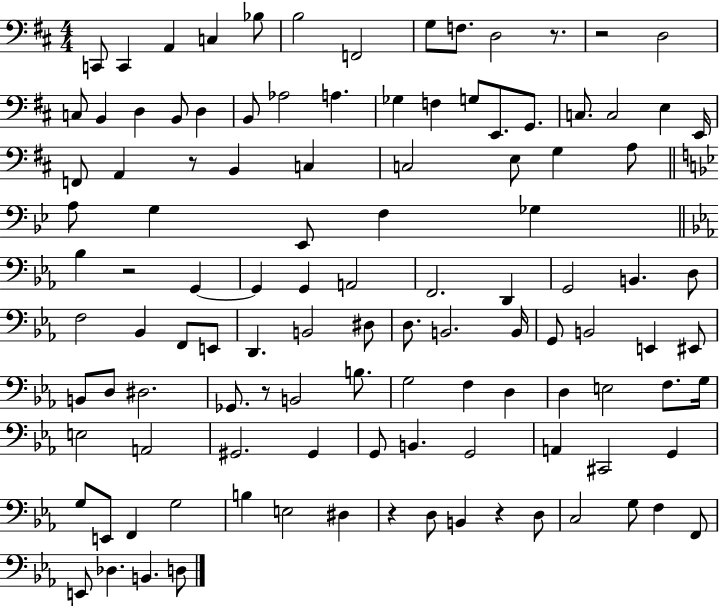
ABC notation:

X:1
T:
M:4/4
L:1/8
K:D clef=bass
=C,, =C,,2 A,,2 =C,2 _B, | B,4 =F,,4 | G, =F,3/2 D,4 z3/2 | z4 D,4 |
=C, B,,2 D,2 B,, D,2 | B,, _A,4 =A,3 | _G,2 =F,2 =G, E,,3/2 =G,,3/2 | =C,3/2 =C,4 E,2 E,,/2 |
=F,, A,,2 z B,,2 =C,2 | =C,4 E, G,2 A, ||
K:Gm clef=bass
A, G,2 E,, F,2 _G,2 ||
K:Eb clef=bass
B,2 z4 G,,2- | G,,2 G,,2 =A,,4 | F,,6 D,,2 | G,,4 =B,,3 D, |
F,4 B,,2 F,, =E,, | D,,3 =B,,4 ^D, | D,3/2 =B,,6 =B,,/2 | G,, =B,,4 =E,,2 ^E,, |
=B,, D, ^D,6 | _G,,3/2 z =B,,4 =B,3/2 | G,4 F,2 D,2 | D,2 =E,4 F,3/2 G,/2 |
=E,4 =A,,4 | ^G,,6 ^G,,2 | G,, =B,,3 G,,4 | =A,,2 ^C,,4 G,,2 |
G, =E,, F,,2 G,4 | =B,2 =E,4 ^D,2 | z2 D, =B,,2 z2 D, | C,4 G, F,2 F,, |
=E,, _D,3 =B,,3 =D, |]